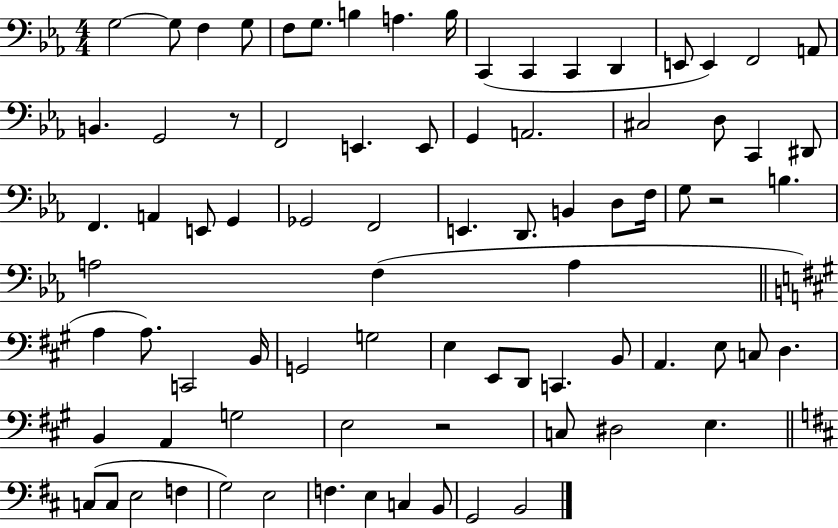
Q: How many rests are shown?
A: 3